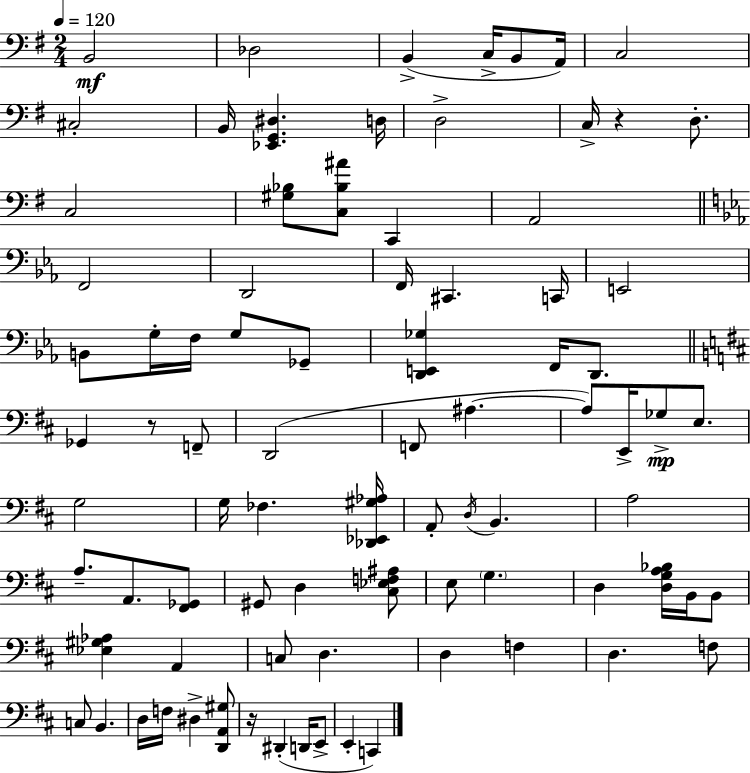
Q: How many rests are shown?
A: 3